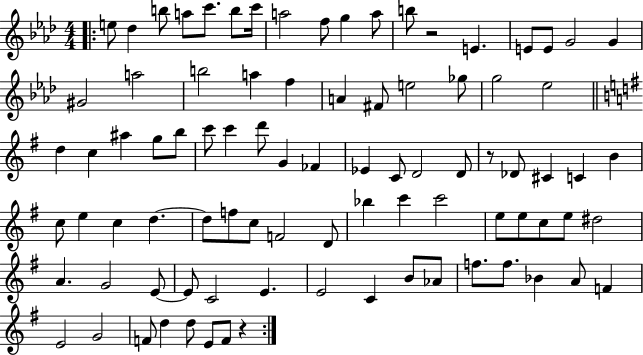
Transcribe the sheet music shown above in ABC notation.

X:1
T:
M:4/4
L:1/8
K:Ab
|: =e d2 =b =a c'3/2 =b c'/2 | =a4 f g2 =a | =b z4 =E3 | =E =E G4 G2 |
^G4 =a4 | =b4 =a2 f2 | =A2 ^F =e4 _g | g4 e4 ||
K:Em
d2 c2 ^a2 g b | c' c'2 d' G2 _F2 | _E2 C D4 D | z _D ^C2 =C2 B2 |
c e2 c2 d3- | d =f c =F4 D | _b2 c'2 c'4 | e e c e ^d4 |
A3 G4 E- | E C4 E3 | E4 C2 B _A | =f3/2 =f3/2 _B2 A =F2 |
E4 G4 | =F d2 d E =F z2 :|